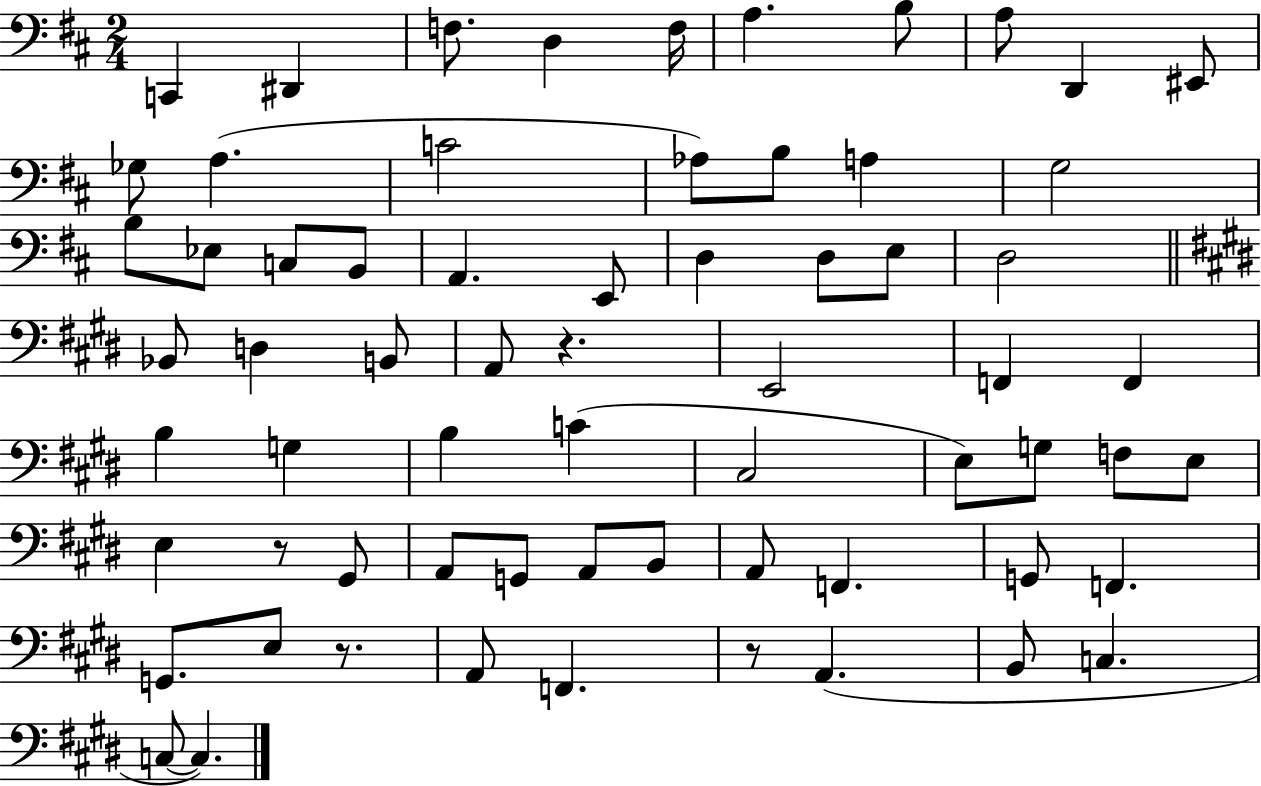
{
  \clef bass
  \numericTimeSignature
  \time 2/4
  \key d \major
  c,4 dis,4 | f8. d4 f16 | a4. b8 | a8 d,4 eis,8 | \break ges8 a4.( | c'2 | aes8) b8 a4 | g2 | \break b8 ees8 c8 b,8 | a,4. e,8 | d4 d8 e8 | d2 | \break \bar "||" \break \key e \major bes,8 d4 b,8 | a,8 r4. | e,2 | f,4 f,4 | \break b4 g4 | b4 c'4( | cis2 | e8) g8 f8 e8 | \break e4 r8 gis,8 | a,8 g,8 a,8 b,8 | a,8 f,4. | g,8 f,4. | \break g,8. e8 r8. | a,8 f,4. | r8 a,4.( | b,8 c4. | \break c8~ c4.) | \bar "|."
}